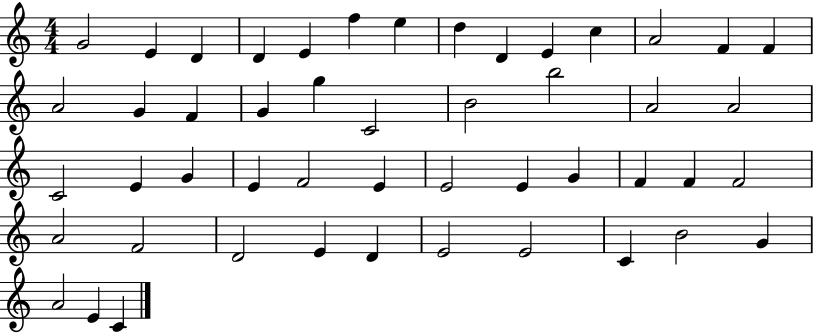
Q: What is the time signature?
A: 4/4